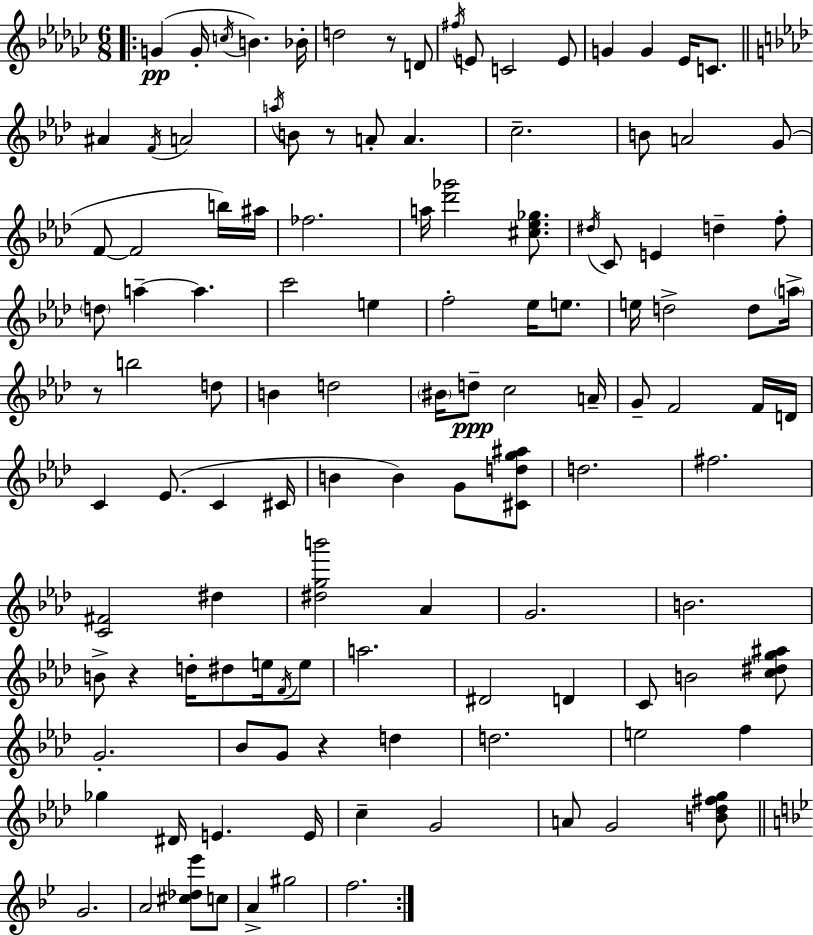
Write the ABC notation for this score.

X:1
T:
M:6/8
L:1/8
K:Ebm
|: (!pp!=G2 .=G/2 {/=c/2} =B3) ._B/2 | =d4 z =D | {/^f/2} =E =C4 =E | =G2 =G2 E/2 =C3/2 ||
K:Ab
^A2 {/F/2} =A4 | {/=a/2} =B z .=A =A3 | !tenuto!c6 | =B =A4 (G |
F- F4 =b/2) ^a/2 | _f6 | =a/2 [d'_g']4 [^ce_g]3/2 | {/^d/2} C =E2 !tenuto!=d2 .f |
=d !tenuto!=a2- =a3 | c'4 =e2 | .f4 e/2 =e3/2 | =e/2 !accent!=d4 =d !accent!=a/2 |
z =b4 =d | =B2 =d4 | ^B/2 !ppp!!tenuto!=d c4 !tenuto!=A/2 | !tenuto!G F4 F/2 =D/2 |
C2 (E3/2 C2 ^C/2 | =B2 =B2) G [^C=dg^a] | =d6 | ^f6 |
[C^F]4 ^d2 | [^dg=b']4 A2 | G6 | =B6 |
!accent!=B z2 .=d/2 ^d =e/2 {/F/2} =e | =a6 | ^D4 =D2 | C =B4 [c^dg^a] |
.G6 | B G z2 =d2 | =d6 | =e4 f2 |
_g2 ^D/2 =E3 =E/2 | !tenuto!c2 G4 | =A G4 [=Bd^fg] ||
K:Bb
G6 | A4 [^c_de'] =c | !accent!A2 ^g4 | f6 :|